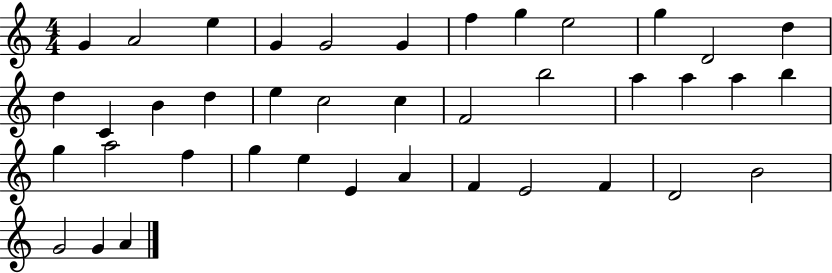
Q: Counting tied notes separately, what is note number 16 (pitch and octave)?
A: D5